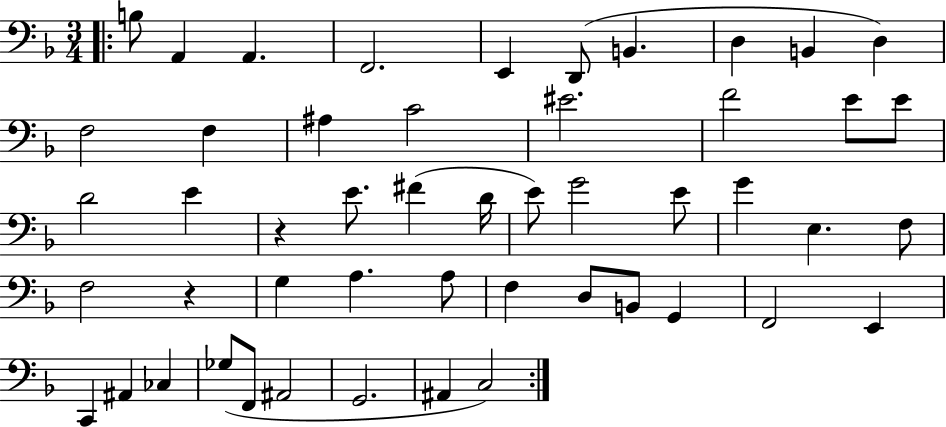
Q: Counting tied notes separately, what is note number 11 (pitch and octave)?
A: F3